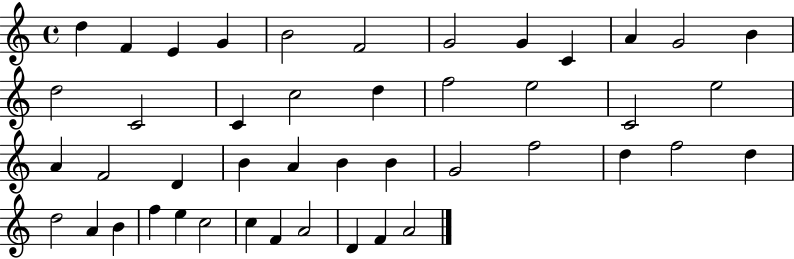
X:1
T:
M:C
L:1/8
K:C
d2 F2 E2 G2 | B4 F4 | G4 G2 C2 | A2 G4 B2 |
d4 C4 | C2 c4 d2 | f4 e4 | C4 e4 |
A2 F4 D2 | B2 A2 B2 B2 | G4 f4 | d2 f4 d2 |
d4 A2 B2 | f2 e2 c4 | c2 F2 A4 | D2 F2 A4 |]